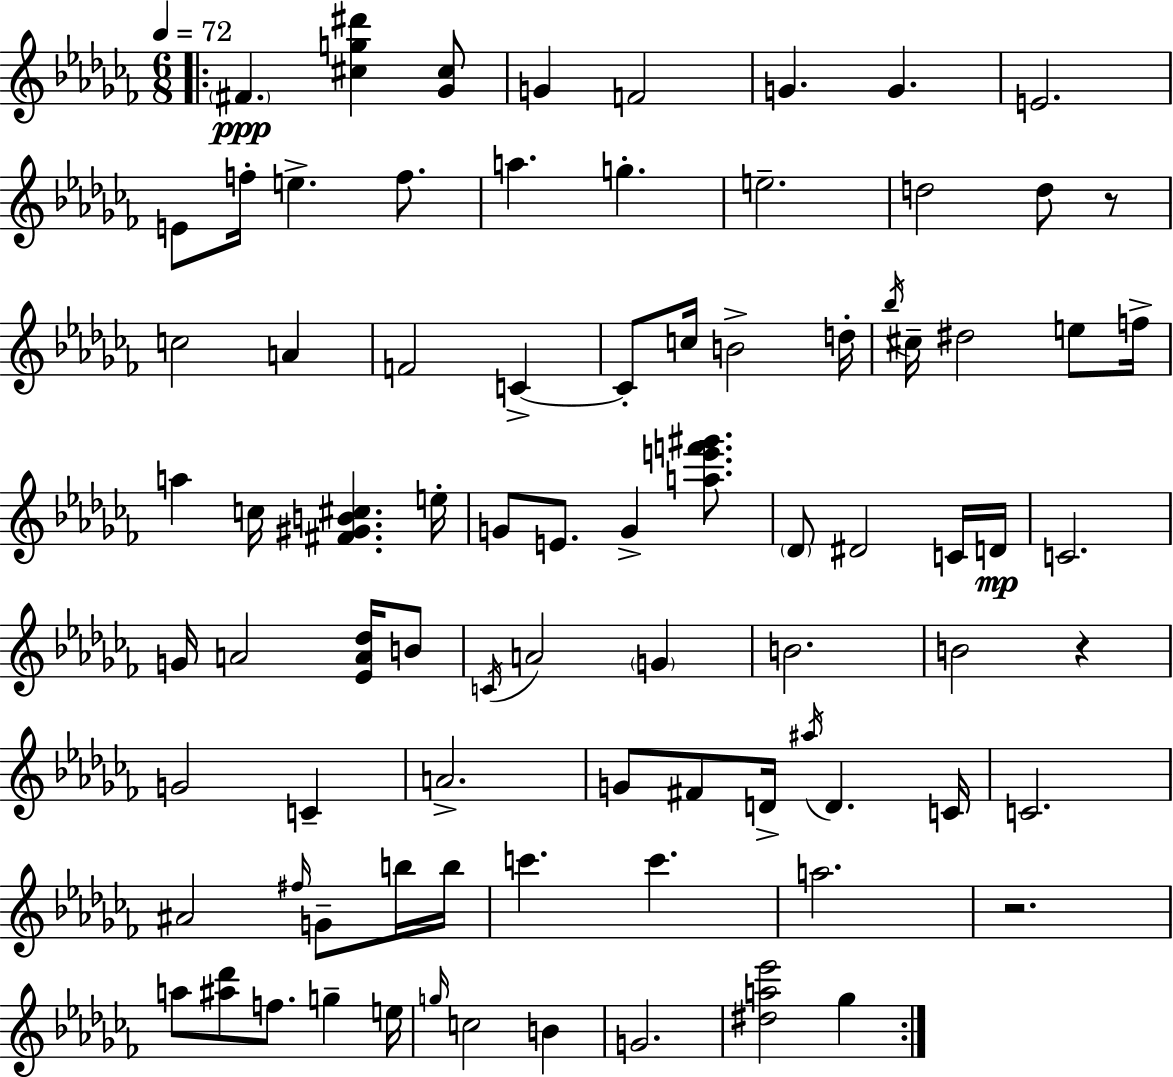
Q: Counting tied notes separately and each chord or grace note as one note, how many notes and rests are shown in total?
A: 84